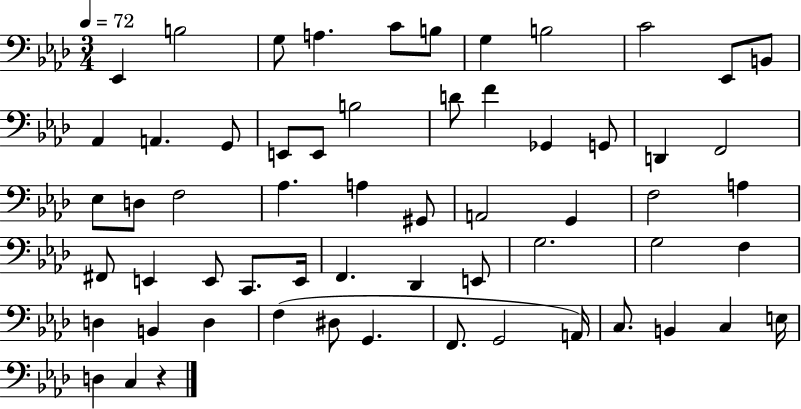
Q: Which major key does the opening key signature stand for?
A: Ab major